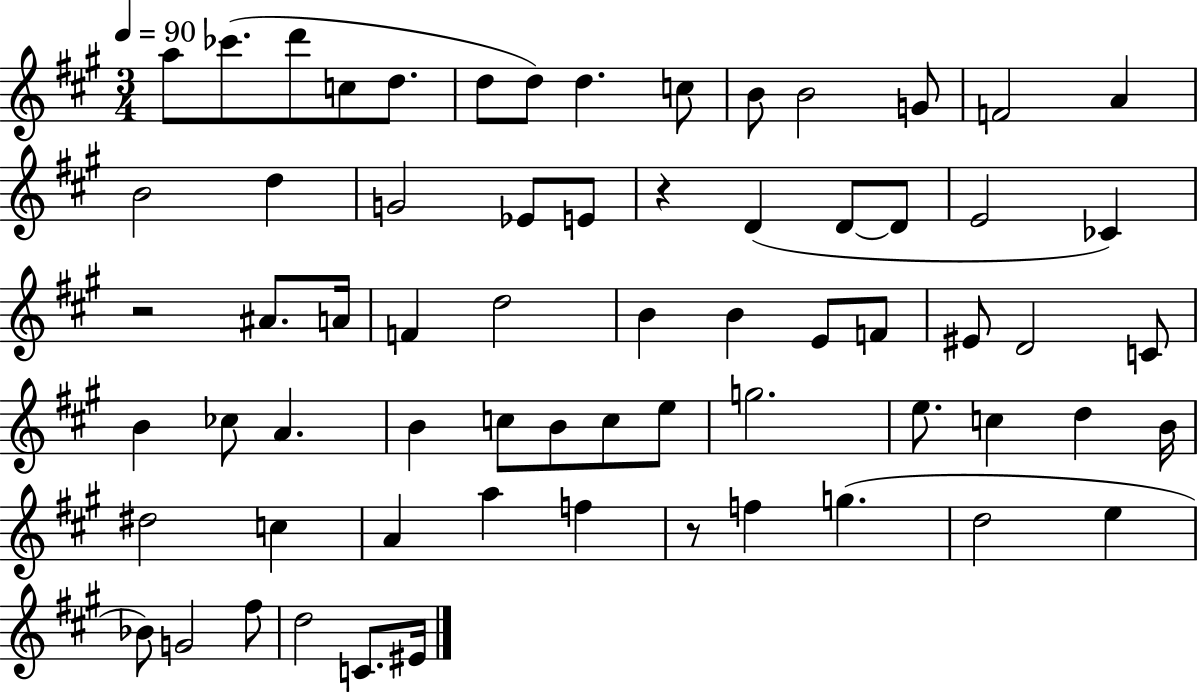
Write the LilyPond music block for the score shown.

{
  \clef treble
  \numericTimeSignature
  \time 3/4
  \key a \major
  \tempo 4 = 90
  a''8 ces'''8.( d'''8 c''8 d''8. | d''8 d''8) d''4. c''8 | b'8 b'2 g'8 | f'2 a'4 | \break b'2 d''4 | g'2 ees'8 e'8 | r4 d'4( d'8~ d'8 | e'2 ces'4) | \break r2 ais'8. a'16 | f'4 d''2 | b'4 b'4 e'8 f'8 | eis'8 d'2 c'8 | \break b'4 ces''8 a'4. | b'4 c''8 b'8 c''8 e''8 | g''2. | e''8. c''4 d''4 b'16 | \break dis''2 c''4 | a'4 a''4 f''4 | r8 f''4 g''4.( | d''2 e''4 | \break bes'8) g'2 fis''8 | d''2 c'8. eis'16 | \bar "|."
}